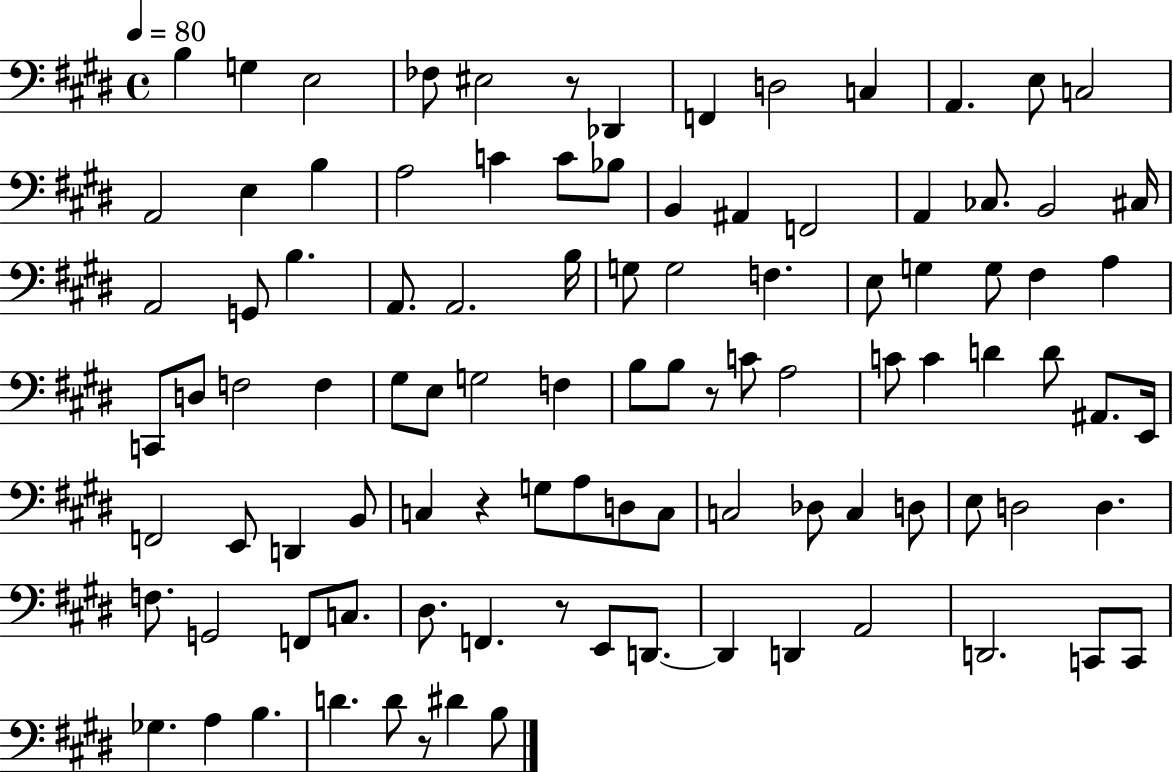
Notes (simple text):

B3/q G3/q E3/h Fb3/e E#3/h R/e Db2/q F2/q D3/h C3/q A2/q. E3/e C3/h A2/h E3/q B3/q A3/h C4/q C4/e Bb3/e B2/q A#2/q F2/h A2/q Cb3/e. B2/h C#3/s A2/h G2/e B3/q. A2/e. A2/h. B3/s G3/e G3/h F3/q. E3/e G3/q G3/e F#3/q A3/q C2/e D3/e F3/h F3/q G#3/e E3/e G3/h F3/q B3/e B3/e R/e C4/e A3/h C4/e C4/q D4/q D4/e A#2/e. E2/s F2/h E2/e D2/q B2/e C3/q R/q G3/e A3/e D3/e C3/e C3/h Db3/e C3/q D3/e E3/e D3/h D3/q. F3/e. G2/h F2/e C3/e. D#3/e. F2/q. R/e E2/e D2/e. D2/q D2/q A2/h D2/h. C2/e C2/e Gb3/q. A3/q B3/q. D4/q. D4/e R/e D#4/q B3/e